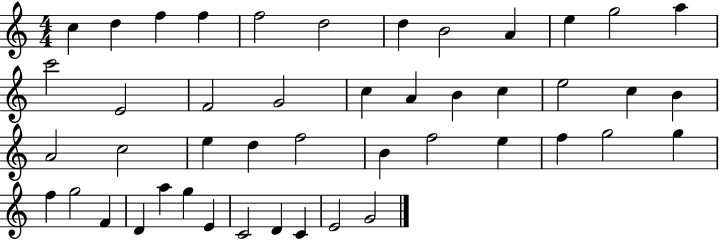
{
  \clef treble
  \numericTimeSignature
  \time 4/4
  \key c \major
  c''4 d''4 f''4 f''4 | f''2 d''2 | d''4 b'2 a'4 | e''4 g''2 a''4 | \break c'''2 e'2 | f'2 g'2 | c''4 a'4 b'4 c''4 | e''2 c''4 b'4 | \break a'2 c''2 | e''4 d''4 f''2 | b'4 f''2 e''4 | f''4 g''2 g''4 | \break f''4 g''2 f'4 | d'4 a''4 g''4 e'4 | c'2 d'4 c'4 | e'2 g'2 | \break \bar "|."
}